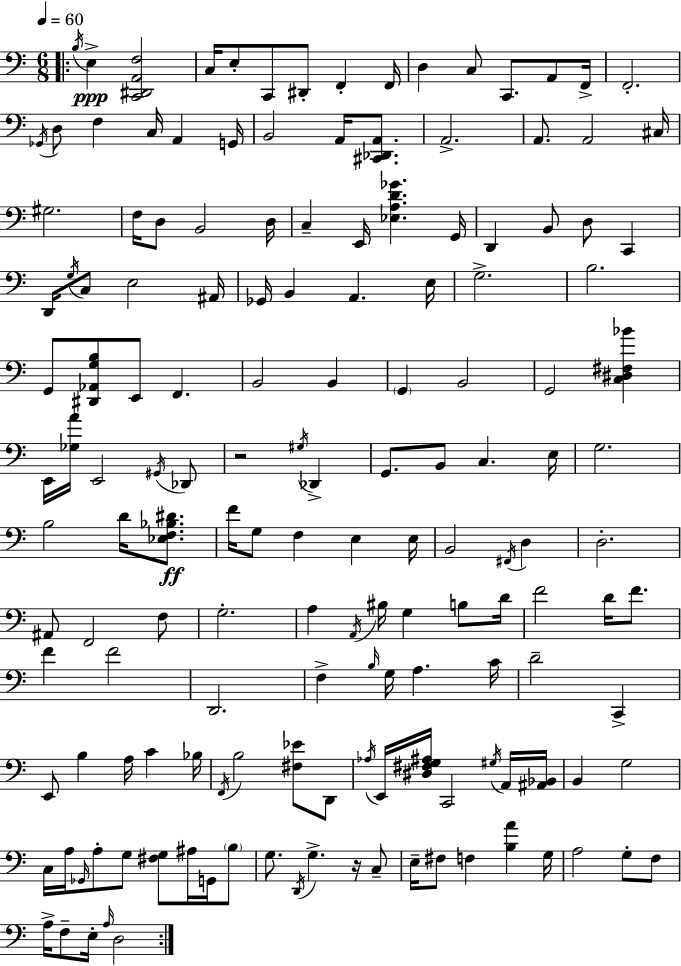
{B3/s} E3/q [C2,D#2,A2,F3]/h C3/s E3/e C2/e D#2/e F2/q F2/s D3/q C3/e C2/e. A2/e F2/s F2/h. {Gb2/s} D3/e F3/q C3/s A2/q G2/s B2/h A2/s [C#2,Db2,A2]/e. A2/h. A2/e. A2/h C#3/s G#3/h. F3/s D3/e B2/h D3/s C3/q E2/s [Eb3,A3,D4,Gb4]/q. G2/s D2/q B2/e D3/e C2/q D2/s {G3/s} C3/e E3/h A#2/s Gb2/s B2/q A2/q. E3/s G3/h. B3/h. G2/e [D#2,Ab2,G3,B3]/e E2/e F2/q. B2/h B2/q G2/q B2/h G2/h [C3,D#3,F#3,Bb4]/q E2/s [Gb3,A4]/s E2/h {G#2/s} Db2/e R/h {G#3/s} Db2/q G2/e. B2/e C3/q. E3/s G3/h. B3/h D4/s [Eb3,F3,Bb3,D#4]/e. F4/s G3/e F3/q E3/q E3/s B2/h {F#2/s} D3/q D3/h. A#2/e F2/h F3/e G3/h. A3/q {A2/s} B#3/s G3/q B3/e D4/s F4/h D4/s F4/e. F4/q F4/h D2/h. F3/q {B3/s} G3/s A3/q. C4/s D4/h C2/q E2/e B3/q A3/s C4/q Bb3/s {F2/s} B3/h [F#3,Eb4]/e D2/e {Ab3/s} E2/s [D#3,F#3,G3,A#3]/s C2/h {G#3/s} A2/s [A#2,Bb2]/s B2/q G3/h C3/s A3/s {Gb2/s} A3/e G3/e [F#3,G3]/e A#3/s G2/s B3/e G3/e. {D2/s} G3/q. R/s C3/e E3/s F#3/e F3/q [B3,A4]/q G3/s A3/h G3/e F3/e A3/s F3/e E3/s {A3/s} D3/h